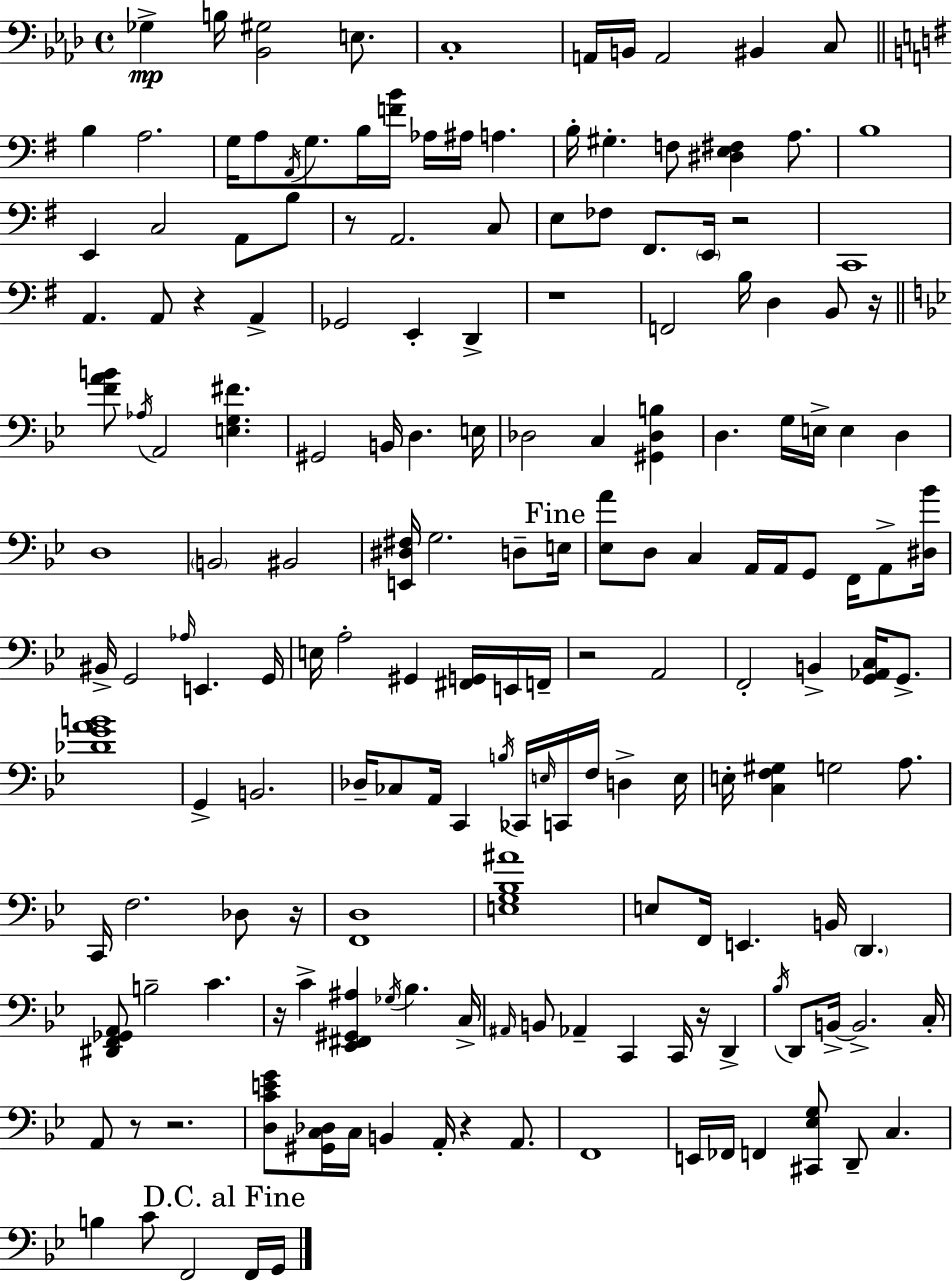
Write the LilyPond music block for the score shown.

{
  \clef bass
  \time 4/4
  \defaultTimeSignature
  \key f \minor
  ges4->\mp b16 <bes, gis>2 e8. | c1-. | a,16 b,16 a,2 bis,4 c8 | \bar "||" \break \key e \minor b4 a2. | g16 a8 \acciaccatura { a,16 } g8. b16 <f' b'>16 aes16 ais16 a4. | b16-. gis4.-. f8 <dis e fis>4 a8. | b1 | \break e,4 c2 a,8 b8 | r8 a,2. c8 | e8 fes8 fis,8. \parenthesize e,16 r2 | c,1 | \break a,4. a,8 r4 a,4-> | ges,2 e,4-. d,4-> | r1 | f,2 b16 d4 b,8 r16 | \break \bar "||" \break \key bes \major <f' a' b'>8 \acciaccatura { aes16 } a,2 <e g fis'>4. | gis,2 b,16 d4. e16 | des2 c4 <gis, des b>4 | d4. g16 e16-> e4 d4 | \break d1 | \parenthesize b,2 bis,2 | <e, dis fis>16 g2. d8-- e16 | \once \override Score.RehearsalMark.break-visibility = #begin-of-line-invisible \once \override Score.RehearsalMark.self-alignment-X = #RIGHT \mark "Fine" <ees a'>8 d8 c4 a,16 a,16 g,8 f,16 a,8-> <dis bes'>16 | \break bis,16-> g,2 \grace { aes16 } e,4. g,16 | e16 a2-. gis,4 <fis, g,>16 e,16 f,16-- | r2 a,2 | f,2-. b,4-> <g, aes, c>16 g,8.-> | \break <des' g' a' b'>1 | g,4-> b,2. | des16-- ces8 a,16 c,4 \acciaccatura { b16 } ces,16 \grace { e16 } c,16 f16 d4-> e16 | e16-. <c f gis>4 g2 a8. | \break c,16 f2. des8 r16 | <f, d>1 | <e g bes ais'>1 | e8 f,16 e,4. b,16 \parenthesize d,4. | \break <dis, f, ges, a,>8 b2-- c'4. | r16 c'4-> <ees, fis, gis, ais>4 \acciaccatura { ges16 } bes4. c16-> | \grace { ais,16 } b,8 aes,4-- c,4 c,16 r16 d,4-> | \acciaccatura { bes16 } d,8 b,16->~ b,2.-> c16-. | \break a,8 r8 r2. | <d c' e' g'>8 <gis, c des>16 c16 b,4 a,16-. r4 a,8. | f,1 | e,16 fes,16 f,4 <cis, ees g>8 d,8-- c4. | \break b4 c'8 f,2 f,16 g,16 | \once \override Score.RehearsalMark.break-visibility = #begin-of-line-invisible \once \override Score.RehearsalMark.self-alignment-X = #RIGHT \mark "D.C. al Fine" \bar "|."
}